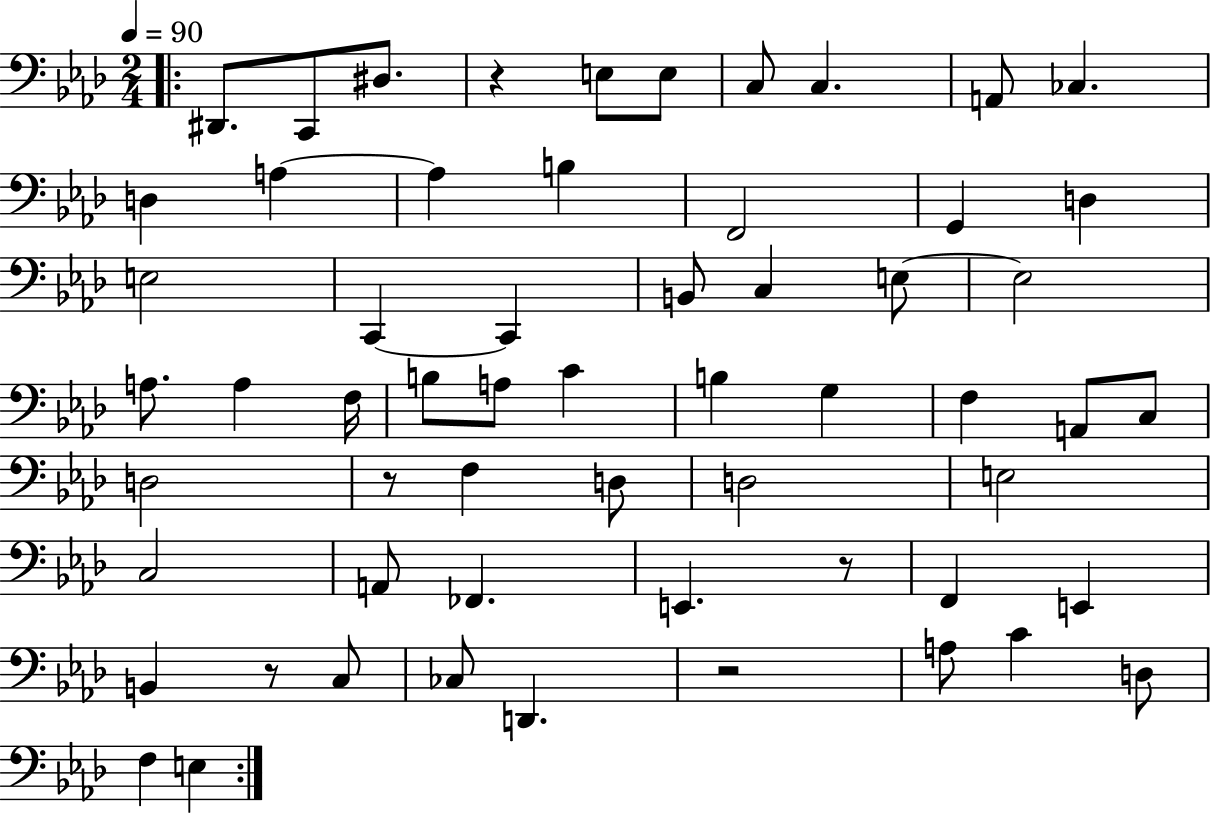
{
  \clef bass
  \numericTimeSignature
  \time 2/4
  \key aes \major
  \tempo 4 = 90
  \repeat volta 2 { \bar ".|:" dis,8. c,8 dis8. | r4 e8 e8 | c8 c4. | a,8 ces4. | \break d4 a4~ | a4 b4 | f,2 | g,4 d4 | \break e2 | c,4~ c,4 | b,8 c4 e8~ | e2 | \break a8. a4 f16 | b8 a8 c'4 | b4 g4 | f4 a,8 c8 | \break d2 | r8 f4 d8 | d2 | e2 | \break c2 | a,8 fes,4. | e,4. r8 | f,4 e,4 | \break b,4 r8 c8 | ces8 d,4. | r2 | a8 c'4 d8 | \break f4 e4 | }
}